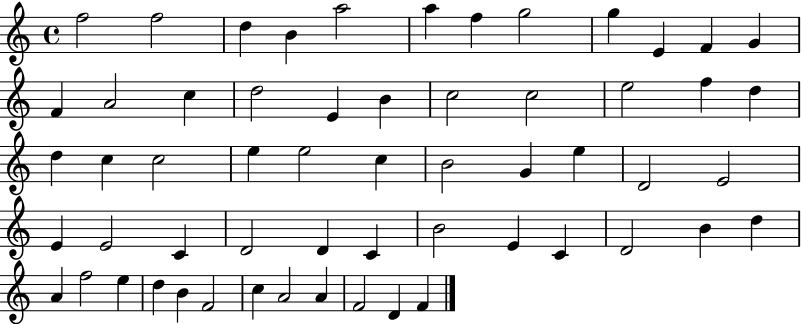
{
  \clef treble
  \time 4/4
  \defaultTimeSignature
  \key c \major
  f''2 f''2 | d''4 b'4 a''2 | a''4 f''4 g''2 | g''4 e'4 f'4 g'4 | \break f'4 a'2 c''4 | d''2 e'4 b'4 | c''2 c''2 | e''2 f''4 d''4 | \break d''4 c''4 c''2 | e''4 e''2 c''4 | b'2 g'4 e''4 | d'2 e'2 | \break e'4 e'2 c'4 | d'2 d'4 c'4 | b'2 e'4 c'4 | d'2 b'4 d''4 | \break a'4 f''2 e''4 | d''4 b'4 f'2 | c''4 a'2 a'4 | f'2 d'4 f'4 | \break \bar "|."
}